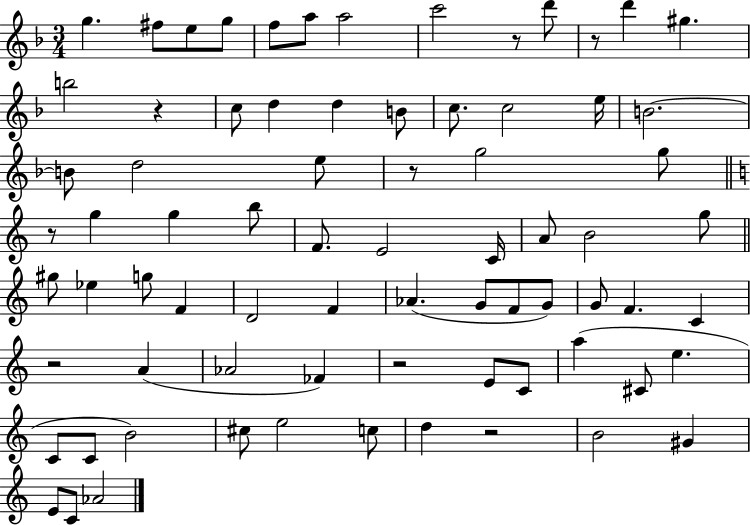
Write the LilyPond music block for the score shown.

{
  \clef treble
  \numericTimeSignature
  \time 3/4
  \key f \major
  g''4. fis''8 e''8 g''8 | f''8 a''8 a''2 | c'''2 r8 d'''8 | r8 d'''4 gis''4. | \break b''2 r4 | c''8 d''4 d''4 b'8 | c''8. c''2 e''16 | b'2.~ | \break b'8 d''2 e''8 | r8 g''2 g''8 | \bar "||" \break \key c \major r8 g''4 g''4 b''8 | f'8. e'2 c'16 | a'8 b'2 g''8 | \bar "||" \break \key a \minor gis''8 ees''4 g''8 f'4 | d'2 f'4 | aes'4.( g'8 f'8 g'8) | g'8 f'4. c'4 | \break r2 a'4( | aes'2 fes'4) | r2 e'8 c'8 | a''4( cis'8 e''4. | \break c'8 c'8 b'2) | cis''8 e''2 c''8 | d''4 r2 | b'2 gis'4 | \break e'8 c'8 aes'2 | \bar "|."
}